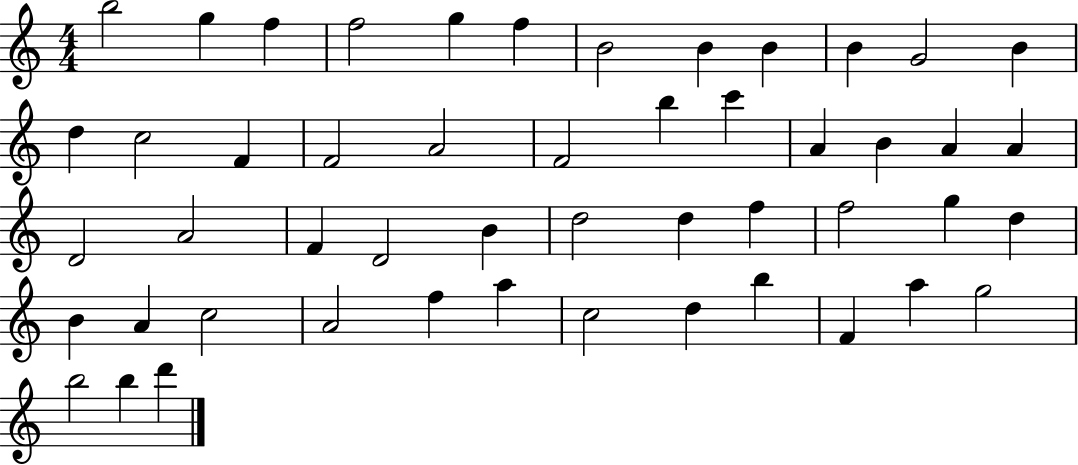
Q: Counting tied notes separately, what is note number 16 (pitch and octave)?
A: F4